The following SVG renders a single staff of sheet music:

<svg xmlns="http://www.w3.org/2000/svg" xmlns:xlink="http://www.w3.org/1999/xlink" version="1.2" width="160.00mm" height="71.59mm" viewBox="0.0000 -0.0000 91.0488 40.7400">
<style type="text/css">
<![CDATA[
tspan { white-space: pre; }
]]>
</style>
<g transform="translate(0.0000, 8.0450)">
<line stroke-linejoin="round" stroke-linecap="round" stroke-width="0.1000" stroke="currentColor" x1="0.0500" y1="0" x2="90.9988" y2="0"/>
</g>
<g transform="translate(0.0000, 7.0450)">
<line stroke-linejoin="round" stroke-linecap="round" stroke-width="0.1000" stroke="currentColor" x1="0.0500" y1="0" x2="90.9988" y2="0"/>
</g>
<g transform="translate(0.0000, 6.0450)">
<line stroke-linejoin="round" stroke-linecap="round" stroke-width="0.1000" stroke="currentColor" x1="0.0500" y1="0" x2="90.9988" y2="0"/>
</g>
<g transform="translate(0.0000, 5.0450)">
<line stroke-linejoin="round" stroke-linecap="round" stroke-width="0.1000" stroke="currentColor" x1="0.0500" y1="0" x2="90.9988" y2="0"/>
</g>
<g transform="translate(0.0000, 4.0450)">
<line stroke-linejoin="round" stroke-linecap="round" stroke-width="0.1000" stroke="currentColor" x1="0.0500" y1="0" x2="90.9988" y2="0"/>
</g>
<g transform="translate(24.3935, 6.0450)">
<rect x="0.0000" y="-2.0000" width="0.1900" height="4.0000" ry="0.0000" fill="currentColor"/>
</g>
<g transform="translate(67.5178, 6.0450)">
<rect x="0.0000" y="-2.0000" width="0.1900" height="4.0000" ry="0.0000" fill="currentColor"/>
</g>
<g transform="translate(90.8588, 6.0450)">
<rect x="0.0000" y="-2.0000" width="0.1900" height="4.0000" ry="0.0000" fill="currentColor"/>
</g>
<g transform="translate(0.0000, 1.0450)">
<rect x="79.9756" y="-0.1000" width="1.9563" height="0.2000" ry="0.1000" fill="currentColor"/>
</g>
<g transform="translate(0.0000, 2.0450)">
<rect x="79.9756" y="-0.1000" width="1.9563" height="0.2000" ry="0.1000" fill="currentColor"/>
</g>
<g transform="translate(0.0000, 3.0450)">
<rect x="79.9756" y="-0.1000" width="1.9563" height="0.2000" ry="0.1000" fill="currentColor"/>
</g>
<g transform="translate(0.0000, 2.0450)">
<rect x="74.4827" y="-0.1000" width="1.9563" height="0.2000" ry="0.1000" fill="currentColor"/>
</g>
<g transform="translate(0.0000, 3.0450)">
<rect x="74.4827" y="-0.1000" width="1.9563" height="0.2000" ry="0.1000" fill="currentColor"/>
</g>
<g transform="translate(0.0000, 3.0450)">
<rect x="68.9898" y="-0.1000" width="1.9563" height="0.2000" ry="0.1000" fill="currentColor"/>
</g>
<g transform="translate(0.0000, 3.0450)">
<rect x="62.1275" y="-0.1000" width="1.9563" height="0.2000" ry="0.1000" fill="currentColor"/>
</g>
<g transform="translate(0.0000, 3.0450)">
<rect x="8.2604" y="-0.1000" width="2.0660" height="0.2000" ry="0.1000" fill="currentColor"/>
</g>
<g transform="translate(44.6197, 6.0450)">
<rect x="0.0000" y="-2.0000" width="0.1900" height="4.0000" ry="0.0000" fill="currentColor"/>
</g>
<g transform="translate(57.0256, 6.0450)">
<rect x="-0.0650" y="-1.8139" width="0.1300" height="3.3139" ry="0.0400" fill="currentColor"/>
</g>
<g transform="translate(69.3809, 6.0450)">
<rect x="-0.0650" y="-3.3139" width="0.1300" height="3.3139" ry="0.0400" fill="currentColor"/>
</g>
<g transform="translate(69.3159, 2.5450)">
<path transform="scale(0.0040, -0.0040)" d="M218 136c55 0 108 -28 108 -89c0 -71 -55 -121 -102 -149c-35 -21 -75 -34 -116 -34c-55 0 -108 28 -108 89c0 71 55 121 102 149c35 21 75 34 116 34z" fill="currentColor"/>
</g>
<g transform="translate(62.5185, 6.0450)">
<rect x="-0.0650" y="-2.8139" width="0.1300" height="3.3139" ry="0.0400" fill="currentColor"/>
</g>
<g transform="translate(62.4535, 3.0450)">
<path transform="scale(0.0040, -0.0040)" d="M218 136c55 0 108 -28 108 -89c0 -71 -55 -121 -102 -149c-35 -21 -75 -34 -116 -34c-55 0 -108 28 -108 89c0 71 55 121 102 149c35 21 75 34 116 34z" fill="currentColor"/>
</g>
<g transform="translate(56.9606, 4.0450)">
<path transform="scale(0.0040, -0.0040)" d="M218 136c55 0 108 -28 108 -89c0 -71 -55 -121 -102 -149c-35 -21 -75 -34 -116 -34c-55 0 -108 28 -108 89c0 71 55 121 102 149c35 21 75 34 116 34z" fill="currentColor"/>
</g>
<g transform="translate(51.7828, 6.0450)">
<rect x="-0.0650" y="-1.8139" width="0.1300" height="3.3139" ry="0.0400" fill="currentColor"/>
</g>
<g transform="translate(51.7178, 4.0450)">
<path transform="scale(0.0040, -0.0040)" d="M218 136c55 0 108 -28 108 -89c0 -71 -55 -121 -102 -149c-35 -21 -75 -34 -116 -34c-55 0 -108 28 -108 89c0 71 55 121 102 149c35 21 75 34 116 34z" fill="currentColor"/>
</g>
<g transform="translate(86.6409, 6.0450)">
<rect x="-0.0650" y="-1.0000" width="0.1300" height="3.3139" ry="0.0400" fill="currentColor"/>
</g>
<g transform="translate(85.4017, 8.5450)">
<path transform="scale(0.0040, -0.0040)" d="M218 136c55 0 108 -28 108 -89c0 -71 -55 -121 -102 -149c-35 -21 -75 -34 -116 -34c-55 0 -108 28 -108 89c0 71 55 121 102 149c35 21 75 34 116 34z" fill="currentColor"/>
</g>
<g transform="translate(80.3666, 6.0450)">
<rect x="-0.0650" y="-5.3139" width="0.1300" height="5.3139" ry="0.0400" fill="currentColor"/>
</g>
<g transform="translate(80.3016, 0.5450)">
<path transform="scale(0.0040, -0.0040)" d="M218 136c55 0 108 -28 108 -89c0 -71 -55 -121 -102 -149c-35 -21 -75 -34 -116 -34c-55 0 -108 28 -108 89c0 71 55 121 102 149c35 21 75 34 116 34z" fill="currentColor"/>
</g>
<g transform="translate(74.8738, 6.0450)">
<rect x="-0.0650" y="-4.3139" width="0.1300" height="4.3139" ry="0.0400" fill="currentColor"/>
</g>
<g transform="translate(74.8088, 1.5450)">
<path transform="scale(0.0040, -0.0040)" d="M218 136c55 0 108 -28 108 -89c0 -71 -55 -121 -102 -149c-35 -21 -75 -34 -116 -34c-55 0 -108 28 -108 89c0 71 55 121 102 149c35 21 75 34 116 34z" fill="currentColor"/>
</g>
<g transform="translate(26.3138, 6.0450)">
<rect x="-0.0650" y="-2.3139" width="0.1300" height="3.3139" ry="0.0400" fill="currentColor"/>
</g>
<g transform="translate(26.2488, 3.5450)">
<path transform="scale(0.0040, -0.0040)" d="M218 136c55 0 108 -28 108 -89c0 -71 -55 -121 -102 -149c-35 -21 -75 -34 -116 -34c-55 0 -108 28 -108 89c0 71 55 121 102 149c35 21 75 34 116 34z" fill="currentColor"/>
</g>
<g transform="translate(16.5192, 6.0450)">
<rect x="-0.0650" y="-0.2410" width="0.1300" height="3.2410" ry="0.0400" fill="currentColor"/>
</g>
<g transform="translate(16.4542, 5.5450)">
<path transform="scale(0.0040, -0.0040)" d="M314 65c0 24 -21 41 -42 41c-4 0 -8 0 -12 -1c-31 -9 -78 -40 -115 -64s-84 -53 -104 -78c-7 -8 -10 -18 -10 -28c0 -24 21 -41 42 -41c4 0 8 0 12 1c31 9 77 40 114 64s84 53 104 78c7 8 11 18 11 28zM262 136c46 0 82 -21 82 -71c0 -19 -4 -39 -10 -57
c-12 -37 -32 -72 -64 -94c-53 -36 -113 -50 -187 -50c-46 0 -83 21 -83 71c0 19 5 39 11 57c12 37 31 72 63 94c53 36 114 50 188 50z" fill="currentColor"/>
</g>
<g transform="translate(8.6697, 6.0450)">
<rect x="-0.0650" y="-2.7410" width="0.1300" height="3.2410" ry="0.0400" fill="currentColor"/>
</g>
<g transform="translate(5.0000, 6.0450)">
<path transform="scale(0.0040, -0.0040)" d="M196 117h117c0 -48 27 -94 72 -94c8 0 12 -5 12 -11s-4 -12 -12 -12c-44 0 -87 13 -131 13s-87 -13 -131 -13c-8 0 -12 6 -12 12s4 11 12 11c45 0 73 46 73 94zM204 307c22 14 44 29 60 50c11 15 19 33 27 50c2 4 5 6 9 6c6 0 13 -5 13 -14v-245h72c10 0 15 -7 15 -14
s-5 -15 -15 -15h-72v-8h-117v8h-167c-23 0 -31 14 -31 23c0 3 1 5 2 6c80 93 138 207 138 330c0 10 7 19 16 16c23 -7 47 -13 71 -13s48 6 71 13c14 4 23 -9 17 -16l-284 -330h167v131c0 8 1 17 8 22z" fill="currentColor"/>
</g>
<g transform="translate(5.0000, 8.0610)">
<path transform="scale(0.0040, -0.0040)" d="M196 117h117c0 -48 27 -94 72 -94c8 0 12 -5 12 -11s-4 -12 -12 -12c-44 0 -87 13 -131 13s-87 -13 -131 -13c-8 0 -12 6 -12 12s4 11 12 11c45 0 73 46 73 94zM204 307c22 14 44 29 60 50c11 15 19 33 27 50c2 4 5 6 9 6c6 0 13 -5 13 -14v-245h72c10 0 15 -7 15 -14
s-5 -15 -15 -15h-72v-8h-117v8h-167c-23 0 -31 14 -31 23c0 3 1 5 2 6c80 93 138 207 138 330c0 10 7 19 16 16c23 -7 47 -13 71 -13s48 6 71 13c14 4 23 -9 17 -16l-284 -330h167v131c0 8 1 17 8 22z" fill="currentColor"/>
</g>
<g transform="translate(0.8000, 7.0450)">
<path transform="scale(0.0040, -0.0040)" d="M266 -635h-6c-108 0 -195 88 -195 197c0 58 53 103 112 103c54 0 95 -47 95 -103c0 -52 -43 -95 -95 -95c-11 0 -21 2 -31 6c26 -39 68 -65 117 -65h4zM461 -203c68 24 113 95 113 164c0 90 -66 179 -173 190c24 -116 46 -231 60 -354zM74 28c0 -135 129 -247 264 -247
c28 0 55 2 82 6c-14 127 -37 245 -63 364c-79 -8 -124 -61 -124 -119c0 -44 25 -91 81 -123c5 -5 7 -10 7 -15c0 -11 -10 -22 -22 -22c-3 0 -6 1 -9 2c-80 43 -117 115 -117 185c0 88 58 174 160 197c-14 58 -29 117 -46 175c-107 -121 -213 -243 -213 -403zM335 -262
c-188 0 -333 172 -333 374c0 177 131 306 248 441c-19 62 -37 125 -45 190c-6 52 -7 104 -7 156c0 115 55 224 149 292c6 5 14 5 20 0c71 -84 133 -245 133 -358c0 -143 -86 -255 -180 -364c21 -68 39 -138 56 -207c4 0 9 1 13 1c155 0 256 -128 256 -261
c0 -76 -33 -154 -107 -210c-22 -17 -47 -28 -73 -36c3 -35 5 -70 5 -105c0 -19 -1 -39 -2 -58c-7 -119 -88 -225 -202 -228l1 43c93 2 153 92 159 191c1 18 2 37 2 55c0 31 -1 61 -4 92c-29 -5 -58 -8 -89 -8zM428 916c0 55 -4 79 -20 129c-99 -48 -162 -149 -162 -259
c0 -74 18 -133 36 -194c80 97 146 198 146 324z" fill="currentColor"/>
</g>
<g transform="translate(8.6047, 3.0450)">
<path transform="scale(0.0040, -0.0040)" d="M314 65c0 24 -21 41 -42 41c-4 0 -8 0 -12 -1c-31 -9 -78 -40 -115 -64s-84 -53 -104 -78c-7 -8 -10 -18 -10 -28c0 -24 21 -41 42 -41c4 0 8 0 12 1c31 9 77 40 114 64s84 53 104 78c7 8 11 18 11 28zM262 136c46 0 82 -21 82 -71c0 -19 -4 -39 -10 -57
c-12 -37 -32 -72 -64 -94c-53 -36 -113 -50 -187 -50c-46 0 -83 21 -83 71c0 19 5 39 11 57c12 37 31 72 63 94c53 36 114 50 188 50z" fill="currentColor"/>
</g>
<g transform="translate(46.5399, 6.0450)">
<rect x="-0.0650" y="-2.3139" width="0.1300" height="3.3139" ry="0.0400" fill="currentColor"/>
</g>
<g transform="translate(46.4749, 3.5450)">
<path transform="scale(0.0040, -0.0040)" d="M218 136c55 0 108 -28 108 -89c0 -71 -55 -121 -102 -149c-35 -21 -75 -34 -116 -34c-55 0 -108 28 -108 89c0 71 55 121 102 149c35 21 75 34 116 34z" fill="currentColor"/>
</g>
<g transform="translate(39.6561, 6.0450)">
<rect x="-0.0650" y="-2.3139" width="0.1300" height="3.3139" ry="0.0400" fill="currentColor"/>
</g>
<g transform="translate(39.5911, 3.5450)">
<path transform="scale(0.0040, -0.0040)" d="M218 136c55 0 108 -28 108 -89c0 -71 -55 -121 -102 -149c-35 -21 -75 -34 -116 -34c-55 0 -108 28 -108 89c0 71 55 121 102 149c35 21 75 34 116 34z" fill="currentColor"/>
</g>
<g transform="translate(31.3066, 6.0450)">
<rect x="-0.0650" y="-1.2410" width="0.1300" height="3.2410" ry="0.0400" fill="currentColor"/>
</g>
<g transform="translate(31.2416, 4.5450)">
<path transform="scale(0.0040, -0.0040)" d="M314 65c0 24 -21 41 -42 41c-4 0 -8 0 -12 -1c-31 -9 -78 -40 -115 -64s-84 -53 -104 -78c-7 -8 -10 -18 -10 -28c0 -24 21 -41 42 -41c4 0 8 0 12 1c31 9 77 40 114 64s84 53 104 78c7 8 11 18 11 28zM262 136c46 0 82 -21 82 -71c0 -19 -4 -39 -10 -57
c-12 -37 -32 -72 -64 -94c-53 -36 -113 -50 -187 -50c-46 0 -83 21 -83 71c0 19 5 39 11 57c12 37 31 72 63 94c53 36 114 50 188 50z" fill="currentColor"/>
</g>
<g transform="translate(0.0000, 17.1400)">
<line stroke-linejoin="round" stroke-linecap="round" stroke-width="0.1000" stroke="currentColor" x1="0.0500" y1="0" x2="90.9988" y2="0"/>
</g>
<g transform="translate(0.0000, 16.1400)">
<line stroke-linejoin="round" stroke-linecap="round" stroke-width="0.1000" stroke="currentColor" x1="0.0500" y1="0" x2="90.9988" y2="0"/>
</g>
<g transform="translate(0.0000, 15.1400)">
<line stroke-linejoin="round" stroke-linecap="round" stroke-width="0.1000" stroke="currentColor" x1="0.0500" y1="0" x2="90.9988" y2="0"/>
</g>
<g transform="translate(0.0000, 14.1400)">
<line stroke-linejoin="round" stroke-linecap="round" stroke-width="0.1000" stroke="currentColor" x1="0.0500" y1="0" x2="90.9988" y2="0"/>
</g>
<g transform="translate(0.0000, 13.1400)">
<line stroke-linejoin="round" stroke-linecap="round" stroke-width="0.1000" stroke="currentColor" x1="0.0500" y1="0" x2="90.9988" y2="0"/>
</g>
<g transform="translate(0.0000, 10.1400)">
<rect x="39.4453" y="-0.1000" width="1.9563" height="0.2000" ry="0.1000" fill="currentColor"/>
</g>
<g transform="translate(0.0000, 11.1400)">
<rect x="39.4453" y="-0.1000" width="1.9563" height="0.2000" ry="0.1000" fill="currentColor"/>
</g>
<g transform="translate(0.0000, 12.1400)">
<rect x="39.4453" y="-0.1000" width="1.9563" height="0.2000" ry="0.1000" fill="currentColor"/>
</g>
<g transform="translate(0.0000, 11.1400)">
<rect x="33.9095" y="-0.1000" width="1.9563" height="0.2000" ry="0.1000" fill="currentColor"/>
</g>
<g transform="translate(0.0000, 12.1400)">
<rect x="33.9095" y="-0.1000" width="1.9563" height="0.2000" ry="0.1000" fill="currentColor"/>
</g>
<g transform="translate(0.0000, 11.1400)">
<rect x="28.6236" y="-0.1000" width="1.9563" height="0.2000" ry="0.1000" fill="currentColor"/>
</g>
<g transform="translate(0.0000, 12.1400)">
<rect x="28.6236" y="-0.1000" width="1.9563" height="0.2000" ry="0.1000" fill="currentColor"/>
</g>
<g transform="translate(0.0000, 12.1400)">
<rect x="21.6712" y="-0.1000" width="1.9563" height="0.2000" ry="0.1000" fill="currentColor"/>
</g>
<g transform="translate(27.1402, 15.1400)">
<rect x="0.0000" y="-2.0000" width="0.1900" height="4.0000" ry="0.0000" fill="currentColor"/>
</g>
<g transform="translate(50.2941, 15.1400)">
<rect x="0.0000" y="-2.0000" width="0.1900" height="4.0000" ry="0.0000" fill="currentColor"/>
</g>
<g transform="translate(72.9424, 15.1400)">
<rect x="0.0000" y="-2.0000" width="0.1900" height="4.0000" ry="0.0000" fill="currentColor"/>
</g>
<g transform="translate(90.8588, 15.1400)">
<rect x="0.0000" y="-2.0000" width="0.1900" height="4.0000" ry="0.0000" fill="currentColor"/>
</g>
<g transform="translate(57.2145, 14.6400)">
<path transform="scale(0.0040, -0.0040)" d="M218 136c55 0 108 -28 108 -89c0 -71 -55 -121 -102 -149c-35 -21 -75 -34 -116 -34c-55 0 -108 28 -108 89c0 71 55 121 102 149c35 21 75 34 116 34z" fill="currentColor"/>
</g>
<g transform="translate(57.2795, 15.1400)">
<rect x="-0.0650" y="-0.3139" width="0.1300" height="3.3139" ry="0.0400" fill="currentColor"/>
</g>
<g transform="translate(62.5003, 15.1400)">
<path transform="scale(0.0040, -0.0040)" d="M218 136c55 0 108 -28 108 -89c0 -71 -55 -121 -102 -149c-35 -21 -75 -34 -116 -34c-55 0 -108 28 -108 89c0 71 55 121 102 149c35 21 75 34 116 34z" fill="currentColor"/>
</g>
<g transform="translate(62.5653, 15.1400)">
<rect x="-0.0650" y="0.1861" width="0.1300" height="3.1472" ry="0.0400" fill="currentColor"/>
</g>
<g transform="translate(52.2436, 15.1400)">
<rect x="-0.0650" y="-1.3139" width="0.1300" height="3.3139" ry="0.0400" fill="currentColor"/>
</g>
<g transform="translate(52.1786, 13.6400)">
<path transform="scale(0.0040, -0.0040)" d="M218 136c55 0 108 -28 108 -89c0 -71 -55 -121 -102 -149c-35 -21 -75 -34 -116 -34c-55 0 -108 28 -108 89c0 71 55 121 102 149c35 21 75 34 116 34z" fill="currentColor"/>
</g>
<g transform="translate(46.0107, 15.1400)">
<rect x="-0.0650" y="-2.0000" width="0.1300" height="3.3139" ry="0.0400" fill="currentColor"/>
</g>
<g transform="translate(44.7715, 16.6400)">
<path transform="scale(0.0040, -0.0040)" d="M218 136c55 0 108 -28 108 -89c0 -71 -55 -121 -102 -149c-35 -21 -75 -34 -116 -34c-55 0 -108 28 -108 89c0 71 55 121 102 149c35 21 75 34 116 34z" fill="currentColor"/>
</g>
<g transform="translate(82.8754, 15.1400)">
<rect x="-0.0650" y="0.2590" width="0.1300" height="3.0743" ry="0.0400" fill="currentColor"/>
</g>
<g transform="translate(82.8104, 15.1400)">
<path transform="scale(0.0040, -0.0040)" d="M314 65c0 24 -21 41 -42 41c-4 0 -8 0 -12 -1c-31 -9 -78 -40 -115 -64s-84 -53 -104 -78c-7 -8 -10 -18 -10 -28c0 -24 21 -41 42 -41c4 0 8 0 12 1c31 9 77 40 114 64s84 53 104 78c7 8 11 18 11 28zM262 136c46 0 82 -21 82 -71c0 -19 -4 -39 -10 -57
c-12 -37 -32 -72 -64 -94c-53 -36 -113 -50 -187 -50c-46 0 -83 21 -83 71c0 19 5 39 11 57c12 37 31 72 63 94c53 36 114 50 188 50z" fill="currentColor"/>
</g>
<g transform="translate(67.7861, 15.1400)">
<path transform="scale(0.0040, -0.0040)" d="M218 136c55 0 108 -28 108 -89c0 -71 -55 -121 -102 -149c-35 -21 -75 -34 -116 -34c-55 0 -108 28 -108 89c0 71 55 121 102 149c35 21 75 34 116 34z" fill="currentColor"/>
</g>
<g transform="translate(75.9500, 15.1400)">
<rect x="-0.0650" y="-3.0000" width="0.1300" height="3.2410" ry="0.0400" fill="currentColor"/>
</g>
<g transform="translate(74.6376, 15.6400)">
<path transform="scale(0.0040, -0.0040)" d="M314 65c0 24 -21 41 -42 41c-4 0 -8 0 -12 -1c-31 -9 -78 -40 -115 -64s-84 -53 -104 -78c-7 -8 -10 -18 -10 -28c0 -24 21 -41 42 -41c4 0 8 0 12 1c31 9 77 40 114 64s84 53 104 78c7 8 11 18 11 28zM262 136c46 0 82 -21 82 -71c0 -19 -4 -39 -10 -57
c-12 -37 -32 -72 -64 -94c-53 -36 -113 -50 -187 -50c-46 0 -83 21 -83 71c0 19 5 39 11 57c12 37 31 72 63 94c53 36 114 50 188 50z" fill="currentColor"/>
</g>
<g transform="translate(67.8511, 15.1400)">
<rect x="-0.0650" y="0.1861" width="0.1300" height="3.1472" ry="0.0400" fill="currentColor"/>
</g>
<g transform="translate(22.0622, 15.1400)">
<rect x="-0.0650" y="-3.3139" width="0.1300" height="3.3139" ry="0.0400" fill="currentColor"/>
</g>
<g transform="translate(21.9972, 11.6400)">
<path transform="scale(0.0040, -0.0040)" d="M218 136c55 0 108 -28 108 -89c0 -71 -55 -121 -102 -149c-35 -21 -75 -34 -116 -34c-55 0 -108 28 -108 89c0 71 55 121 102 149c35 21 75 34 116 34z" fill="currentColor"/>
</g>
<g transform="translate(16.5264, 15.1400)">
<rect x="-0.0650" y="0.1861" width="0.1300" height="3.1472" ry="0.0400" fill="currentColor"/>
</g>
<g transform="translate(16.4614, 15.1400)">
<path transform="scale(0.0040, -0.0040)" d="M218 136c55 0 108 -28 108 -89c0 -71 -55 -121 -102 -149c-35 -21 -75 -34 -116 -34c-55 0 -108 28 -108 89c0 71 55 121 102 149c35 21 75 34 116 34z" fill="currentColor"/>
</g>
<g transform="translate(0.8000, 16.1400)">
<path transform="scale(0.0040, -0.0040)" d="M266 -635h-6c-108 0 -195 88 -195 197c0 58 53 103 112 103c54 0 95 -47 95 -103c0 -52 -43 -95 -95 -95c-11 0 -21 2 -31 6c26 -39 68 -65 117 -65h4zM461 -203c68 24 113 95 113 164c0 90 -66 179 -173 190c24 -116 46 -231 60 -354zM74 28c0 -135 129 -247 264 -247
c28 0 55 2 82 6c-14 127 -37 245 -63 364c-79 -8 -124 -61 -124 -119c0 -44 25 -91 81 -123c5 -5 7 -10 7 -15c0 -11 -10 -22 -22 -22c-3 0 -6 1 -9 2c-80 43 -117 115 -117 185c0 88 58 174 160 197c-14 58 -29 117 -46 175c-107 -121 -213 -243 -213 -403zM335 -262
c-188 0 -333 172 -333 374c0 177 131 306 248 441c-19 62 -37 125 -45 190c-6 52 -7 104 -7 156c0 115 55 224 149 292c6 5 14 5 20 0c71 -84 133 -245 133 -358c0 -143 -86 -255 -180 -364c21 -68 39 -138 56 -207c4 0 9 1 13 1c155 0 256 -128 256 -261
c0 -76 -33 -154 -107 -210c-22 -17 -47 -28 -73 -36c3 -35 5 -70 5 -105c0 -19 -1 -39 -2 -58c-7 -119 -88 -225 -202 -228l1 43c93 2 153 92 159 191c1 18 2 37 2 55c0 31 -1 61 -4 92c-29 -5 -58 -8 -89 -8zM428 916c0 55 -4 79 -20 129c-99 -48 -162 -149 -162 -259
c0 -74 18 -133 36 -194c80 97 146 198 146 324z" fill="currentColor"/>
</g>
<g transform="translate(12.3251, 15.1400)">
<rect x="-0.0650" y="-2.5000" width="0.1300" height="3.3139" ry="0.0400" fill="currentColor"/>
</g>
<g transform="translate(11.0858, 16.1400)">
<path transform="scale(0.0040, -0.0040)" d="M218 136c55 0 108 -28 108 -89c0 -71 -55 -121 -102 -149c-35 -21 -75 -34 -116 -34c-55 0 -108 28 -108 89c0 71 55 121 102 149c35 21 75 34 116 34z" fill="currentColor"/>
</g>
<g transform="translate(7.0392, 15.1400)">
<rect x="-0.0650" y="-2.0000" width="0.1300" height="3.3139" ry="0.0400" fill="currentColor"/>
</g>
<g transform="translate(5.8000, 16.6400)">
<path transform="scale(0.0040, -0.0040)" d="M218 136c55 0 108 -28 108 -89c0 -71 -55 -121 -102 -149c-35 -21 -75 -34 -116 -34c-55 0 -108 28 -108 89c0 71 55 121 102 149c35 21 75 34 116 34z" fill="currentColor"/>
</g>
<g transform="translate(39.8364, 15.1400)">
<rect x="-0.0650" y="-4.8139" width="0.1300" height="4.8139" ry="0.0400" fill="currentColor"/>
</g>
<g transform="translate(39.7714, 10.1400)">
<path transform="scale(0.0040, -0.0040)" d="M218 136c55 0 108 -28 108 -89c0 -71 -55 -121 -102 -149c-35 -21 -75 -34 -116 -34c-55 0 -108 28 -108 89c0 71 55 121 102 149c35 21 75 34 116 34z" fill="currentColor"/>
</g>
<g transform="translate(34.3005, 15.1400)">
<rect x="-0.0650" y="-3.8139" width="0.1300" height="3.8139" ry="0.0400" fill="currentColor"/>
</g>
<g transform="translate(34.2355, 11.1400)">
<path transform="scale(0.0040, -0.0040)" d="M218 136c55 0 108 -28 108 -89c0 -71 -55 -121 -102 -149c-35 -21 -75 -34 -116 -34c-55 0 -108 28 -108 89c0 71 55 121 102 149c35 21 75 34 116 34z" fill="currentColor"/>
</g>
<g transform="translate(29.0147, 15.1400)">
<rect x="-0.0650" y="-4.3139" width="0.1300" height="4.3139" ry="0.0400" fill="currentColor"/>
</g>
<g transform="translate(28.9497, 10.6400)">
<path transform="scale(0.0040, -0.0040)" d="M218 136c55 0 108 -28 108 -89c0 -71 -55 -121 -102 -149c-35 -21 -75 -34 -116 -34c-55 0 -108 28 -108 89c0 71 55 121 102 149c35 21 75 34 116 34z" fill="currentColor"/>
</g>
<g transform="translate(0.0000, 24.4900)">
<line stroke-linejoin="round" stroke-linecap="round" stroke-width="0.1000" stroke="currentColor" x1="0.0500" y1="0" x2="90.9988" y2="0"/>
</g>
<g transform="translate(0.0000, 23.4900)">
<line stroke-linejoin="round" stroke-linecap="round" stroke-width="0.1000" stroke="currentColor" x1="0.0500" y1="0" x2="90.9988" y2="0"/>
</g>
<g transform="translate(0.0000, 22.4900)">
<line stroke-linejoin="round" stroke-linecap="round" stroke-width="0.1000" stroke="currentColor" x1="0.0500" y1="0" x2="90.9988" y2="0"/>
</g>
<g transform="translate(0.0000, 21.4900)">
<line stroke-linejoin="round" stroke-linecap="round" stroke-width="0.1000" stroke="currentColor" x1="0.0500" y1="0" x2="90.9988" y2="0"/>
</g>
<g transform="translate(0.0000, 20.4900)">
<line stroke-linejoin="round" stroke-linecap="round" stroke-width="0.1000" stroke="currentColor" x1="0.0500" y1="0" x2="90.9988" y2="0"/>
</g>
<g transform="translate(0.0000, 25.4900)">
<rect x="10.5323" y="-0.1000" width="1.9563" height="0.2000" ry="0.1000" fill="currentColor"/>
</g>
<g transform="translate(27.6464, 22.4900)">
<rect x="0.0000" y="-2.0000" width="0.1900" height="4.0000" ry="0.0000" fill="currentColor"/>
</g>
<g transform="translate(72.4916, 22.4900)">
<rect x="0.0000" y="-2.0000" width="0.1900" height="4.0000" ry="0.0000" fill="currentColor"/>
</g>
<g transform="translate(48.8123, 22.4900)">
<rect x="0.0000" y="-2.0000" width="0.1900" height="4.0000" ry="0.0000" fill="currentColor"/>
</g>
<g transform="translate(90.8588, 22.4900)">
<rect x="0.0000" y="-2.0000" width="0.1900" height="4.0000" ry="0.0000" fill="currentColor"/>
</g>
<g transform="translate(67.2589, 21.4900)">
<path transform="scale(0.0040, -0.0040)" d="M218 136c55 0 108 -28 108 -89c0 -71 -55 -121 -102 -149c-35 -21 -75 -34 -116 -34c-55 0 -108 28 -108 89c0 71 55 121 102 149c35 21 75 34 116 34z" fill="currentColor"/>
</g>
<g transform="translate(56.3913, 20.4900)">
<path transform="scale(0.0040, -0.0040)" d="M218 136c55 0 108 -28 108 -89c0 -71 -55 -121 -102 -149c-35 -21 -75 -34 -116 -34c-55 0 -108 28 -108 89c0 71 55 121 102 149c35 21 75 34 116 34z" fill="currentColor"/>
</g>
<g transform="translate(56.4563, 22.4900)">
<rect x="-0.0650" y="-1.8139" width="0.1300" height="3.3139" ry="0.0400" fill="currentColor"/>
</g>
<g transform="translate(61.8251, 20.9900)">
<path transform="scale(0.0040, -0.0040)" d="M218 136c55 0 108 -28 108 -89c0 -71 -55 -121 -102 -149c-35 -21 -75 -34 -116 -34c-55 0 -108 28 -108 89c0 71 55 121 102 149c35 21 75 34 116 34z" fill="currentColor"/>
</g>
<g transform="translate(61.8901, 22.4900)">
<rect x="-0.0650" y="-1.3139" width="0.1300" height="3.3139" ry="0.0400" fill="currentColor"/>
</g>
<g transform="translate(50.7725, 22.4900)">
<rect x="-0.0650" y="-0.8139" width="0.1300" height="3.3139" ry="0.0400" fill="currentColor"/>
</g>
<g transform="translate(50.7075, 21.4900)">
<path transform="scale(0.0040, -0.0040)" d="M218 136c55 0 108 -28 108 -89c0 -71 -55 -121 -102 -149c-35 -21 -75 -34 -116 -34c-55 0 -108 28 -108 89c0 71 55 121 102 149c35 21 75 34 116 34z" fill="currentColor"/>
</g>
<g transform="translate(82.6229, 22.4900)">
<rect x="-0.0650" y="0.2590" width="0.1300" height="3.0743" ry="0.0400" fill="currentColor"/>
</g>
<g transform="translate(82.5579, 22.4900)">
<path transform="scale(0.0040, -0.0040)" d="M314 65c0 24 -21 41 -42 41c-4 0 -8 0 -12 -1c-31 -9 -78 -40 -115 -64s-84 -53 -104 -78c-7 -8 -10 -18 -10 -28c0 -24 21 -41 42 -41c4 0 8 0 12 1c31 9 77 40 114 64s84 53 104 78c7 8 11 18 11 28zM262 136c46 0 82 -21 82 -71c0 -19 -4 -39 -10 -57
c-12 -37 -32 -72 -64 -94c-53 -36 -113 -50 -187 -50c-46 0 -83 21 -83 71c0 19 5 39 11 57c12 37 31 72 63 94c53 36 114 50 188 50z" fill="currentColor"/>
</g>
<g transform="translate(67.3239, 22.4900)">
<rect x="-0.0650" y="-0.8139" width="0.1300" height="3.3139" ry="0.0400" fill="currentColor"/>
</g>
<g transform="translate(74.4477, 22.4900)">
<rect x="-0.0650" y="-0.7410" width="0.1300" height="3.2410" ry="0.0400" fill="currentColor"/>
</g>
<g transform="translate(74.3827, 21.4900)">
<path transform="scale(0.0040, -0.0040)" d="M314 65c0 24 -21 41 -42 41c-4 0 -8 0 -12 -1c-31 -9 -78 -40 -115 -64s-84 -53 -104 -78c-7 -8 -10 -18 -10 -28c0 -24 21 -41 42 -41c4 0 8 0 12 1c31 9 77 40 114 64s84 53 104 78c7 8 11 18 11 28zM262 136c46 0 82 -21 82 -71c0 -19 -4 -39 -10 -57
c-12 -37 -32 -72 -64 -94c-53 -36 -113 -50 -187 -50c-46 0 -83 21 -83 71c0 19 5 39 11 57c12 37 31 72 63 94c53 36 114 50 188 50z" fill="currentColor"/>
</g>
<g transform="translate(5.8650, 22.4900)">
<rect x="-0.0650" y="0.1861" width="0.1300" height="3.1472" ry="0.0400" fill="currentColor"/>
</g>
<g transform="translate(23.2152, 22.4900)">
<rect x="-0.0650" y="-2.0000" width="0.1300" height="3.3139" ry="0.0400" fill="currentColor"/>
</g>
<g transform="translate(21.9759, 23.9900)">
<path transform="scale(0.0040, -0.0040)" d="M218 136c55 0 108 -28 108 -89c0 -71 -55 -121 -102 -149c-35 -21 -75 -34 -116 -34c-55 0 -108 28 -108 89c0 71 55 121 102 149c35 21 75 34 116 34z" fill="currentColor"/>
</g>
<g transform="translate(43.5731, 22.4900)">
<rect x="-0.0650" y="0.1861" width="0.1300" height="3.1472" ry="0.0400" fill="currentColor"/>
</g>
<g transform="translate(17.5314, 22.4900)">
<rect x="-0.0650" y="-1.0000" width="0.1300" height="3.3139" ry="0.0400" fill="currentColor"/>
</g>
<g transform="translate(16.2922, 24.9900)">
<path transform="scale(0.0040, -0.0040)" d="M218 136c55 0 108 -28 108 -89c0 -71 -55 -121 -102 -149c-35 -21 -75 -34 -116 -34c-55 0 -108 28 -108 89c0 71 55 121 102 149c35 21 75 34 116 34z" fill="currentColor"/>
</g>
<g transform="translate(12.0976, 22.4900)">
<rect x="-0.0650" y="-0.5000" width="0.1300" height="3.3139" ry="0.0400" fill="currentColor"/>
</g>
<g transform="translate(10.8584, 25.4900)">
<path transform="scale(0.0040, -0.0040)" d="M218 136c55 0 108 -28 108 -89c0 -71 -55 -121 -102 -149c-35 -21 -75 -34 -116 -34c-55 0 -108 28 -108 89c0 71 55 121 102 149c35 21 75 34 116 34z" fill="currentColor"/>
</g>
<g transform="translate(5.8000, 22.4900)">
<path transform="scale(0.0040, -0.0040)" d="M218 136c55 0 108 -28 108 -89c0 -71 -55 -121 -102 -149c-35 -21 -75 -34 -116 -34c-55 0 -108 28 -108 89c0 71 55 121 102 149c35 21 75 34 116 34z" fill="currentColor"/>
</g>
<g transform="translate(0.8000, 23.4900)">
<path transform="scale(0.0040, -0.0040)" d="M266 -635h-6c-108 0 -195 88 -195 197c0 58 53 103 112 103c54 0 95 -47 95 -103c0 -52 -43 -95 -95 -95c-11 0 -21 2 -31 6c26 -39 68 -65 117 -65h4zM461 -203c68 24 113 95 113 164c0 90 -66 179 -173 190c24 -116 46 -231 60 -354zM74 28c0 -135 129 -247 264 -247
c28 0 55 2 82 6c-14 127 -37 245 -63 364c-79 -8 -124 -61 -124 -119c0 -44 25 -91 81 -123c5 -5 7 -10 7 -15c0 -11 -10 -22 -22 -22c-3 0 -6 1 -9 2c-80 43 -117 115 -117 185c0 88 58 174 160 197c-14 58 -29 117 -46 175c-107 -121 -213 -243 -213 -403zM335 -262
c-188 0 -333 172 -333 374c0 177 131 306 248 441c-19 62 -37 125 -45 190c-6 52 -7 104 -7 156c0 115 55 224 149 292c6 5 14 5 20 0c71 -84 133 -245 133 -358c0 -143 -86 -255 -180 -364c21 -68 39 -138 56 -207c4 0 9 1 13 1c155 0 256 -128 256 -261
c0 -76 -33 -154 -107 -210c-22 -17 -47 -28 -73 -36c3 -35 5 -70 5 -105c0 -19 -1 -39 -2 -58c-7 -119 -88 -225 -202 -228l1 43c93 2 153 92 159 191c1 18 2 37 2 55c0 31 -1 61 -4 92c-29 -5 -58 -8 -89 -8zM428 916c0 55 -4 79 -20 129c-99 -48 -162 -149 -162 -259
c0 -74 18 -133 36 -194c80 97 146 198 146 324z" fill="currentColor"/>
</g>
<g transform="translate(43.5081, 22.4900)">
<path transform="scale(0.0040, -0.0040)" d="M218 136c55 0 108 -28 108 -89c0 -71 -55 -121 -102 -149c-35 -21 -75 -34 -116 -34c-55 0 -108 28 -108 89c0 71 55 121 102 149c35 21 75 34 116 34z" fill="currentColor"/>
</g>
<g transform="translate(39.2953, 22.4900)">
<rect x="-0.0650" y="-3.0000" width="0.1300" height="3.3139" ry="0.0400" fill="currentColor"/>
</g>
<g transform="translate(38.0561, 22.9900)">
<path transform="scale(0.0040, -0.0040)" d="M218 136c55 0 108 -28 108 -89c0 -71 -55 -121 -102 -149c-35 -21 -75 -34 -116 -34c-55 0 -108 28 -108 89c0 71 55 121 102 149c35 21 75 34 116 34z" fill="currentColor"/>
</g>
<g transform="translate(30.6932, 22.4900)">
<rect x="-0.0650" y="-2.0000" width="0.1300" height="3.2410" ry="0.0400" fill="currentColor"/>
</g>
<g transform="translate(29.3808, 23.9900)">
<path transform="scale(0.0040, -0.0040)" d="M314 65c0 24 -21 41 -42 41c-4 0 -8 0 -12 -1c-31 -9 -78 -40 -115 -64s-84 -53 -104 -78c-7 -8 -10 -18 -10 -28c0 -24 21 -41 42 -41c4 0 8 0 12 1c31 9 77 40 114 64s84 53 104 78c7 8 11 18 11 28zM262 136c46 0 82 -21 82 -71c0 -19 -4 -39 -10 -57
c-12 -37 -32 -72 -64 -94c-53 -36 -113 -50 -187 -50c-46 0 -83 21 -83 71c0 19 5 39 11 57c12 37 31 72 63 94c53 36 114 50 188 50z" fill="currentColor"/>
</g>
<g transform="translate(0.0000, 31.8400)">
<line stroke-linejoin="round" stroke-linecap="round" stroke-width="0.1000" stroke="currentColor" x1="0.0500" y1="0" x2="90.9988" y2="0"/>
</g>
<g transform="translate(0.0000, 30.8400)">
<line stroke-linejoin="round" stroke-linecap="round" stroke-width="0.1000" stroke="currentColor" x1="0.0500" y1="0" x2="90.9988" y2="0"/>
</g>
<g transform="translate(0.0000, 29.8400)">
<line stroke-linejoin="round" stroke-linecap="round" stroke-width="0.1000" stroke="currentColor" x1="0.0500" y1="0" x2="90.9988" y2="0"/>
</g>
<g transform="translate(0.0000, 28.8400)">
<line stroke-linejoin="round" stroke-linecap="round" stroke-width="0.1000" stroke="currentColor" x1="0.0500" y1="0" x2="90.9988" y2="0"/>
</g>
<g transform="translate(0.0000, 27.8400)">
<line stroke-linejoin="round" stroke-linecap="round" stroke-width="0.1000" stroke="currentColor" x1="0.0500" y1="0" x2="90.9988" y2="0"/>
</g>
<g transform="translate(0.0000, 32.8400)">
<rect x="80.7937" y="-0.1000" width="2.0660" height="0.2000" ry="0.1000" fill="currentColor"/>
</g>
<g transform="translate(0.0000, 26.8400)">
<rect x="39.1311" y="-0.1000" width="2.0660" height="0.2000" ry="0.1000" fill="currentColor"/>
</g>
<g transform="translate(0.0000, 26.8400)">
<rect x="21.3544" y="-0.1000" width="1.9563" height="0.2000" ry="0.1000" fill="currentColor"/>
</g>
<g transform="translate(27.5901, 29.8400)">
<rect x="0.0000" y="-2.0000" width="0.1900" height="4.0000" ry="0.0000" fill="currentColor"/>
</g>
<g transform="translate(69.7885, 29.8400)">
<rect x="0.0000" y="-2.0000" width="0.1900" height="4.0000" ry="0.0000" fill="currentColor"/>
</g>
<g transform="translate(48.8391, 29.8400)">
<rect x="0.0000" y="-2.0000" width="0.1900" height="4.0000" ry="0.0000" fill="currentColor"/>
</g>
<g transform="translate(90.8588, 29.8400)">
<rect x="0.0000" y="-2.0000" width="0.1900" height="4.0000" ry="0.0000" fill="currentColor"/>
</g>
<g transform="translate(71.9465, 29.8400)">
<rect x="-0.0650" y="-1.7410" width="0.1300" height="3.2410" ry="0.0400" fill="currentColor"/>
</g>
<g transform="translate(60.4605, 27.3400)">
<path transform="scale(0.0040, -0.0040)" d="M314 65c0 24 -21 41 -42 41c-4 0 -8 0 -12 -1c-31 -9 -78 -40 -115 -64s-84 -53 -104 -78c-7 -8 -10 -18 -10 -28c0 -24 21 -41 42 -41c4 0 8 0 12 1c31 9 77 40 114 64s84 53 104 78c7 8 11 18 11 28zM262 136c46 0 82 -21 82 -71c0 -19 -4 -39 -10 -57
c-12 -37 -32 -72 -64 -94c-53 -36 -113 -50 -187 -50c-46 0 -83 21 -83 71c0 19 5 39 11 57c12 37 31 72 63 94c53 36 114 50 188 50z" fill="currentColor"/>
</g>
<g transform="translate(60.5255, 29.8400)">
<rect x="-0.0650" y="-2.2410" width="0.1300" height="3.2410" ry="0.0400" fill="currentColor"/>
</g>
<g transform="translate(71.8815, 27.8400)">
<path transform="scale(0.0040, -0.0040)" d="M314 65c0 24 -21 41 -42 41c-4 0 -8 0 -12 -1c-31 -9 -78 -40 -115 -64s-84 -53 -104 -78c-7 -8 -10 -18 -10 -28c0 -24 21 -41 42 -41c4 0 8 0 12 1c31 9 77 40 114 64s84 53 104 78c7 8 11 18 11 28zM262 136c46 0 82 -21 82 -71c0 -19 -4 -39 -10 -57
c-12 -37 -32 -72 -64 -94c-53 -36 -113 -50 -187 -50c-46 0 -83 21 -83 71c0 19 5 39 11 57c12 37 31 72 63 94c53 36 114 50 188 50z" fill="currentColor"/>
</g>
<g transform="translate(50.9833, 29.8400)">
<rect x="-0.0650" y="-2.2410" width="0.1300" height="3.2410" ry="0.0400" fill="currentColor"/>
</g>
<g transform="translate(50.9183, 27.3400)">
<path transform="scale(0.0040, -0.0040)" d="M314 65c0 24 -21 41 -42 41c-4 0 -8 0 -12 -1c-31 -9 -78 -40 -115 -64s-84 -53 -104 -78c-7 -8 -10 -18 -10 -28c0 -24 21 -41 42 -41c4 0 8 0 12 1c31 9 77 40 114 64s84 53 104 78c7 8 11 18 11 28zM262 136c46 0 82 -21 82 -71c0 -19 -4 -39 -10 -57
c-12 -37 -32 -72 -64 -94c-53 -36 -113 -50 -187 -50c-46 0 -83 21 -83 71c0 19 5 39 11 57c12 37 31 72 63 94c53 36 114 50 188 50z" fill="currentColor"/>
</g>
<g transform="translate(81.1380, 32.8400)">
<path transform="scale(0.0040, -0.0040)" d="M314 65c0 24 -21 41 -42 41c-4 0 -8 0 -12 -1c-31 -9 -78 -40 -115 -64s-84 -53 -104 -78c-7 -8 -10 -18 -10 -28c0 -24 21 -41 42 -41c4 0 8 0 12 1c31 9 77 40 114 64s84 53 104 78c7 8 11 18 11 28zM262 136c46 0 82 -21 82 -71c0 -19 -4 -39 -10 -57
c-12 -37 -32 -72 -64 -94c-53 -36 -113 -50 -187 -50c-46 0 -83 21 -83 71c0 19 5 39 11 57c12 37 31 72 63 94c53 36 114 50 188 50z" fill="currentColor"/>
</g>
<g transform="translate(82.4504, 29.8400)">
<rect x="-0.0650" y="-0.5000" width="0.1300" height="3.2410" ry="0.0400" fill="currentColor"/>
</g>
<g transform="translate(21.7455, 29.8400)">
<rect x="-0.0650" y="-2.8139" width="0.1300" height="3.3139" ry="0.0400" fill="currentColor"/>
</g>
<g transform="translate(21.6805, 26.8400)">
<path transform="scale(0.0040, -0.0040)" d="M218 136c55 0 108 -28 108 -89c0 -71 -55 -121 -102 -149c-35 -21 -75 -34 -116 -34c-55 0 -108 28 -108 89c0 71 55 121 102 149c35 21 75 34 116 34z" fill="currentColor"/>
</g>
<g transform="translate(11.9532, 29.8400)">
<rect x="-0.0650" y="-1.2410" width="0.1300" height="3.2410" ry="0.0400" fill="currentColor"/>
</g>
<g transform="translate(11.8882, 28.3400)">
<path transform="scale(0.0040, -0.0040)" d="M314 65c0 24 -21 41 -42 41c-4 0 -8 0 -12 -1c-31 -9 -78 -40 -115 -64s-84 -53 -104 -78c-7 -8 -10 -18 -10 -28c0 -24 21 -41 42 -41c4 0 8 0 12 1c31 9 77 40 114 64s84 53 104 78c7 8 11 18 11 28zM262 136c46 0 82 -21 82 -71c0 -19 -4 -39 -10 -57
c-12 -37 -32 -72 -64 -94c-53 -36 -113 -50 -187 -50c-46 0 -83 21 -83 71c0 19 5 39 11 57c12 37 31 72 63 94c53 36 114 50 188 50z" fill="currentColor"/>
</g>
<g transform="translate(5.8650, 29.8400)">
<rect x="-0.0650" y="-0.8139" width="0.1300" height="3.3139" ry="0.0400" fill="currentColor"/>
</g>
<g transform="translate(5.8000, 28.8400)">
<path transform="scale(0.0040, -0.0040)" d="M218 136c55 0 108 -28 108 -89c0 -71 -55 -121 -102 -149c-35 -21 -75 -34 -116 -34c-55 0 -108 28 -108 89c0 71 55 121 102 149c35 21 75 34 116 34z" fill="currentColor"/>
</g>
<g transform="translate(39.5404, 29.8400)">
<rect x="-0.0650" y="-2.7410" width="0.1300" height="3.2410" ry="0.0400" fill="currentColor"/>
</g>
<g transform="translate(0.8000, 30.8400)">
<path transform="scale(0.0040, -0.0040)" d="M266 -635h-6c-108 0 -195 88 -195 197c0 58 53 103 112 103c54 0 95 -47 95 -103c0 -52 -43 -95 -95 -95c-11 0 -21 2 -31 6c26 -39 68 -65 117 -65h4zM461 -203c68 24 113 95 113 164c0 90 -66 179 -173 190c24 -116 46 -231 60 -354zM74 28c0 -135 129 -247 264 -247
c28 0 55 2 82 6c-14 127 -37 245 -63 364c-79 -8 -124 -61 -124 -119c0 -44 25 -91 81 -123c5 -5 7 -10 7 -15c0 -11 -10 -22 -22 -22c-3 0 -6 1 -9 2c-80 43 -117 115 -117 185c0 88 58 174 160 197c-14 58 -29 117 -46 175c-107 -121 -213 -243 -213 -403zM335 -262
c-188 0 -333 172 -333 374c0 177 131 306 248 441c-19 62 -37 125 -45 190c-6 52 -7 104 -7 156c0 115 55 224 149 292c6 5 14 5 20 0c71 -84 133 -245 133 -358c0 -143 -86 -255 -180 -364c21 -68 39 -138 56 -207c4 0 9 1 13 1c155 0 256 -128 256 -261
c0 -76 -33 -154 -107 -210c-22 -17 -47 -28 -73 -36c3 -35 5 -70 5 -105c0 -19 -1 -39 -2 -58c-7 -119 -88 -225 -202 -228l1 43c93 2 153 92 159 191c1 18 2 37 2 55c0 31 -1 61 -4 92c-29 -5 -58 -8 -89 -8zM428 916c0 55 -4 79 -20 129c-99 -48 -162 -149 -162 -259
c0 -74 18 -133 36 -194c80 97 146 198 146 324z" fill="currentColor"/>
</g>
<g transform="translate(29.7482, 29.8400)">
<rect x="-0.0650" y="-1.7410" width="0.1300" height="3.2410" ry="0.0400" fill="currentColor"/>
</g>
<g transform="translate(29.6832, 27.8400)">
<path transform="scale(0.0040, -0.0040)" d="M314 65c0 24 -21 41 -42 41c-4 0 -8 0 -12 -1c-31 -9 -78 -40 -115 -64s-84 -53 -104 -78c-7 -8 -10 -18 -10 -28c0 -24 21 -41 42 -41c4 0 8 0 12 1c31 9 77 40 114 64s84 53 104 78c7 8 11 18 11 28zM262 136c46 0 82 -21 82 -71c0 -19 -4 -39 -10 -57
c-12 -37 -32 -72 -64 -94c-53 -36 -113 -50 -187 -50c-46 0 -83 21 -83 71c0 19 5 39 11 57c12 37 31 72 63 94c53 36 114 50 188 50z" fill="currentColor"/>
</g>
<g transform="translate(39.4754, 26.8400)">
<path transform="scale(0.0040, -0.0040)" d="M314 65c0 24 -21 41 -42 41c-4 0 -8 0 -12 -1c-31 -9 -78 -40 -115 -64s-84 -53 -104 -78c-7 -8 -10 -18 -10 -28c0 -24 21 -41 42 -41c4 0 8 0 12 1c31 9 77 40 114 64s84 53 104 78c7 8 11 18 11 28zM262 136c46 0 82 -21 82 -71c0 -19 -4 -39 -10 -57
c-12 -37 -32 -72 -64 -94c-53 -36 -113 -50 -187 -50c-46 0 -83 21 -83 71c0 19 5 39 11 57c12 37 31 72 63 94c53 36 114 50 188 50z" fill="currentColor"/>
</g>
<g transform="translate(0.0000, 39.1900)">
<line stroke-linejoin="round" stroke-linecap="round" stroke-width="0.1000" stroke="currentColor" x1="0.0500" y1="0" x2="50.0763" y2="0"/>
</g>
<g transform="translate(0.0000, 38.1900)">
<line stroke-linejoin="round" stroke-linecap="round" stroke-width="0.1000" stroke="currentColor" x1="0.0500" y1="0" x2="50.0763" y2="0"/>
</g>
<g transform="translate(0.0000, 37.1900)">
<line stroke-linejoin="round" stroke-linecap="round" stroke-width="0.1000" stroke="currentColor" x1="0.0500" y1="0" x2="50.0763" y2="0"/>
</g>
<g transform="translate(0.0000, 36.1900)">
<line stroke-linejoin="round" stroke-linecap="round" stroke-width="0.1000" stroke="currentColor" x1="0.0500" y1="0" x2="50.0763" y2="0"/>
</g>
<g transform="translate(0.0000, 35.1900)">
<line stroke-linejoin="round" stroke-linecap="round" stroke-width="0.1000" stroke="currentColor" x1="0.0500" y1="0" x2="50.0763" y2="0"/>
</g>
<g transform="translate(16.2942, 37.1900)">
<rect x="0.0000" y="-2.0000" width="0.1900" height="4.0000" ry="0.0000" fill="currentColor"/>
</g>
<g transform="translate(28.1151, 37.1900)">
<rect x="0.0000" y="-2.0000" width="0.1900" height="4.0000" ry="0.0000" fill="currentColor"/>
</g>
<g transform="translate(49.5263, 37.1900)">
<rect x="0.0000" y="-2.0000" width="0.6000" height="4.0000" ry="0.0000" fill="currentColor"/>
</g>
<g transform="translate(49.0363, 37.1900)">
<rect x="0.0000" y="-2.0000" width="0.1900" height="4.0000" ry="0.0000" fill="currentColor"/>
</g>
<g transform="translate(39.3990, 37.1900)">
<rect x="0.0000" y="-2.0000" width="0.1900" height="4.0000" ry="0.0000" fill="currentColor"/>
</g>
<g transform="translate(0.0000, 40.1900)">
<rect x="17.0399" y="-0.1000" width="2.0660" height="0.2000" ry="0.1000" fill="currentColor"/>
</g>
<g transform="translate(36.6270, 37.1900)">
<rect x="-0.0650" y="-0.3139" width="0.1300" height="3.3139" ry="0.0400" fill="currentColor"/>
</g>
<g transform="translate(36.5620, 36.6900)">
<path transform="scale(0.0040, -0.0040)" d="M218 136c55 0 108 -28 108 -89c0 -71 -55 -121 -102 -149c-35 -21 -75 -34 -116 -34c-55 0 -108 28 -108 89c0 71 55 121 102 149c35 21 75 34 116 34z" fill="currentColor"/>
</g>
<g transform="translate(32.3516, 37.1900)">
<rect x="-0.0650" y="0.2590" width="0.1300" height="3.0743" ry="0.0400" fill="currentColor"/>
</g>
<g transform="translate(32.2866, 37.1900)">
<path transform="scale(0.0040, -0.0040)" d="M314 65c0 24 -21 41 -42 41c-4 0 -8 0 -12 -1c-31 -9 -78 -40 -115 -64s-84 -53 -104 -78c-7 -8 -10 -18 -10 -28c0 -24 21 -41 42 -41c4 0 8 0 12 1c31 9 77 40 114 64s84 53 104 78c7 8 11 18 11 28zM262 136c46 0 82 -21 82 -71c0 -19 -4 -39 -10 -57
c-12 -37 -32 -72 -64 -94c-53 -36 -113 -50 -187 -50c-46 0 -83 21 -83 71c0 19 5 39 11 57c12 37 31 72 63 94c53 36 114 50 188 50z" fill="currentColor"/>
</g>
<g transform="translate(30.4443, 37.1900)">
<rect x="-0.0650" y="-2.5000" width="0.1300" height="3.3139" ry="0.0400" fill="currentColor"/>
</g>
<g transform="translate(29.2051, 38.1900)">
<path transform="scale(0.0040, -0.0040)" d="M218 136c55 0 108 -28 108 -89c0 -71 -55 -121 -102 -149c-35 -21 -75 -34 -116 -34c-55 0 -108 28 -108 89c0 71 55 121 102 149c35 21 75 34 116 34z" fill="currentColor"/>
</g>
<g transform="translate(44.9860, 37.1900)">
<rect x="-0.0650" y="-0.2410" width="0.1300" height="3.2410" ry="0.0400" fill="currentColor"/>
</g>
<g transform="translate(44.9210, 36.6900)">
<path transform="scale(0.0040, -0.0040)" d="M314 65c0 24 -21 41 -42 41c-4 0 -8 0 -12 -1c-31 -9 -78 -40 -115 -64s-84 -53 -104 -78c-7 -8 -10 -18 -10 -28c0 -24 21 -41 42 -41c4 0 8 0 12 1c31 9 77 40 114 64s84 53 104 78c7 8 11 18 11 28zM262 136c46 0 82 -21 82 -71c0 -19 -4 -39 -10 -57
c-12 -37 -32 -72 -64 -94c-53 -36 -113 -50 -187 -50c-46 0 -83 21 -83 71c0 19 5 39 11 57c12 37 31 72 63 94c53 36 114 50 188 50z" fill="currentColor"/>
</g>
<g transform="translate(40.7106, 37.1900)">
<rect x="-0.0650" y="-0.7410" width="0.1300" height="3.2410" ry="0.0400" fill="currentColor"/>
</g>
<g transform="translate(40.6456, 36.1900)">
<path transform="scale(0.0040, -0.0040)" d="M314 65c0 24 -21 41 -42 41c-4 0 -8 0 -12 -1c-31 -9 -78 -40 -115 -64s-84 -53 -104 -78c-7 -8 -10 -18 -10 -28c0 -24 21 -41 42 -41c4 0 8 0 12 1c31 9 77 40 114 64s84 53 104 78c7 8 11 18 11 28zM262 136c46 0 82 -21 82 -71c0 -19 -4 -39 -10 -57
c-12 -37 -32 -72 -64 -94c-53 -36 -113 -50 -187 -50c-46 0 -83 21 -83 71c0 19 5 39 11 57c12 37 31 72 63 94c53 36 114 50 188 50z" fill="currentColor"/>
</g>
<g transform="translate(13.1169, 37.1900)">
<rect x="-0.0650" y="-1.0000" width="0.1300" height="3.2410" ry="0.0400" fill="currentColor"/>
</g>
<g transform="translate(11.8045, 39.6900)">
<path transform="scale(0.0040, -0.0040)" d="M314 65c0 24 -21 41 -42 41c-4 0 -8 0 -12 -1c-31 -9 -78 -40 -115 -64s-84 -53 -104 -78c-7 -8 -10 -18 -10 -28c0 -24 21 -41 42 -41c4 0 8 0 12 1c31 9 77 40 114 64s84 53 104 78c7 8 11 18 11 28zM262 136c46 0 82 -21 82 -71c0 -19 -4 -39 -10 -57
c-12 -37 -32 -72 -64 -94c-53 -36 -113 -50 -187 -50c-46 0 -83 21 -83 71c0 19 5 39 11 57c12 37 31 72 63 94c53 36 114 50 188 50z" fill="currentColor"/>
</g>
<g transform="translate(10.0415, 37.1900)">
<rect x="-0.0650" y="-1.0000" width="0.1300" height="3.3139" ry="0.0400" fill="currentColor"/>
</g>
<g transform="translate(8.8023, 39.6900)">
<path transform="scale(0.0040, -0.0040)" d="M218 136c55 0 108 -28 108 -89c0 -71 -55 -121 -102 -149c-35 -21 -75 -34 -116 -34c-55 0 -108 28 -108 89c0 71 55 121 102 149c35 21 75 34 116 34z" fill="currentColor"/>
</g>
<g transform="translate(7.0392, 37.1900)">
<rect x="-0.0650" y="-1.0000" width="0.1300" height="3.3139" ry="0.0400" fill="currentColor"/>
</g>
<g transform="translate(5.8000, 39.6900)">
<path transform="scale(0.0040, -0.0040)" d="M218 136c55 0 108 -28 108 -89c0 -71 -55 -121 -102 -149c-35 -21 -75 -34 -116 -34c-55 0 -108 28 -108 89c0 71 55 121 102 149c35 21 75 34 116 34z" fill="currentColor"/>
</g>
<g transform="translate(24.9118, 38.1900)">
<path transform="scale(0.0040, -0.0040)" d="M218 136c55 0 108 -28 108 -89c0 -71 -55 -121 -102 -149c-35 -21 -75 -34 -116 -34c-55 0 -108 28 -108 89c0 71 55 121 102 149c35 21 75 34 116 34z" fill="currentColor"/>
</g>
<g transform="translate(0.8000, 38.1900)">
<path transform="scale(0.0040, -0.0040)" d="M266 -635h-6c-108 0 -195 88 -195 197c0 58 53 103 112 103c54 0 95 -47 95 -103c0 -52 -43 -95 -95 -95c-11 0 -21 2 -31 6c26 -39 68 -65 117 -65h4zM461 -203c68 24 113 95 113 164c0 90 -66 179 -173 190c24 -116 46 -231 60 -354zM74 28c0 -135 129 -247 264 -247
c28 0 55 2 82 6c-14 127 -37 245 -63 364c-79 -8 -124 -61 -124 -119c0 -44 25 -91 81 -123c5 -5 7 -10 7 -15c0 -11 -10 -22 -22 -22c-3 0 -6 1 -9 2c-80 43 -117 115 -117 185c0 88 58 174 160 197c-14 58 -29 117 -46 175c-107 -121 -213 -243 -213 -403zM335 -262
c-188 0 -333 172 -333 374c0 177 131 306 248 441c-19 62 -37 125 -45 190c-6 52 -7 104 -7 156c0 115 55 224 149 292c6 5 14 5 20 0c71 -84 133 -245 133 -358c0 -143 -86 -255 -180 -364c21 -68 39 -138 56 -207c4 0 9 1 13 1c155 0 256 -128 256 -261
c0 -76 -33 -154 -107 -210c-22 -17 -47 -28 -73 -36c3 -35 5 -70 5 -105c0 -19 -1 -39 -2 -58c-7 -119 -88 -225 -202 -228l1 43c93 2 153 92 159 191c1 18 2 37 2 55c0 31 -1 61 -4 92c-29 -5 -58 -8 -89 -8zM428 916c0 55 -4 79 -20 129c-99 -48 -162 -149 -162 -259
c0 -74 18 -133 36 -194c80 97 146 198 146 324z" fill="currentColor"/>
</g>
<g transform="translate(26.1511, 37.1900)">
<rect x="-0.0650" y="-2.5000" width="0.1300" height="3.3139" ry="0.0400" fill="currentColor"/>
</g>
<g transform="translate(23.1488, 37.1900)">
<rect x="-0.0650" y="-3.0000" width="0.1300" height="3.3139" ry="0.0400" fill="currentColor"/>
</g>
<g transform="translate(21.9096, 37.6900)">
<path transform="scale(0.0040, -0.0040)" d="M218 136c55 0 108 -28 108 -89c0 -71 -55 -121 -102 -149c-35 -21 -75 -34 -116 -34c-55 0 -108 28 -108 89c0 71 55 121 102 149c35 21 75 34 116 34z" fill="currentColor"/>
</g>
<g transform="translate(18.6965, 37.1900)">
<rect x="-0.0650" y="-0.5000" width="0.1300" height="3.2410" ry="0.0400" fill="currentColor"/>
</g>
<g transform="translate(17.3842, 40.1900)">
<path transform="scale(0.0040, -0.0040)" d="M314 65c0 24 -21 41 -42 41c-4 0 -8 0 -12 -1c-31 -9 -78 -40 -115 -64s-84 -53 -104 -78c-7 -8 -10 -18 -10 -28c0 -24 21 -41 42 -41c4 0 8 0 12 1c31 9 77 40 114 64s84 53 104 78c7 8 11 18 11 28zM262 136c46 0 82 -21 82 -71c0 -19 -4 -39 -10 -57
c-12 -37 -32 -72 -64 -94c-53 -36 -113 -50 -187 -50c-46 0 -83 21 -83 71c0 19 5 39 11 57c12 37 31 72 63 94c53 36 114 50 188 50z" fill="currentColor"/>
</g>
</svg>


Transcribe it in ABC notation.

X:1
T:
M:4/4
L:1/8
K:C
a4 c4 | g2 e4 g2 | g2 f2 f2 a2 | b2 d'2 f'2 D2 |
F2 G2 B2 b2 | d'2 c'2 e'2 F2 | e2 c2 B2 B2 | A4 B4 |
B2 C2 D2 F2 | F4 A2 B2 | d2 f2 e2 d2 | d4 B4 |
d2 e4 a2 | f4 a4 | g4 g4 | f4 C4 |
D2 D2 D4 | C4 A2 G2 | G2 B4 c2 | d4 c4 |]